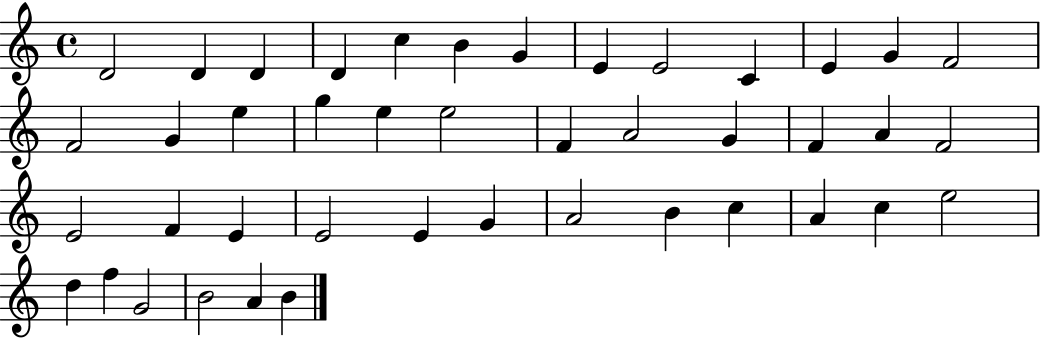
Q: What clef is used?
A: treble